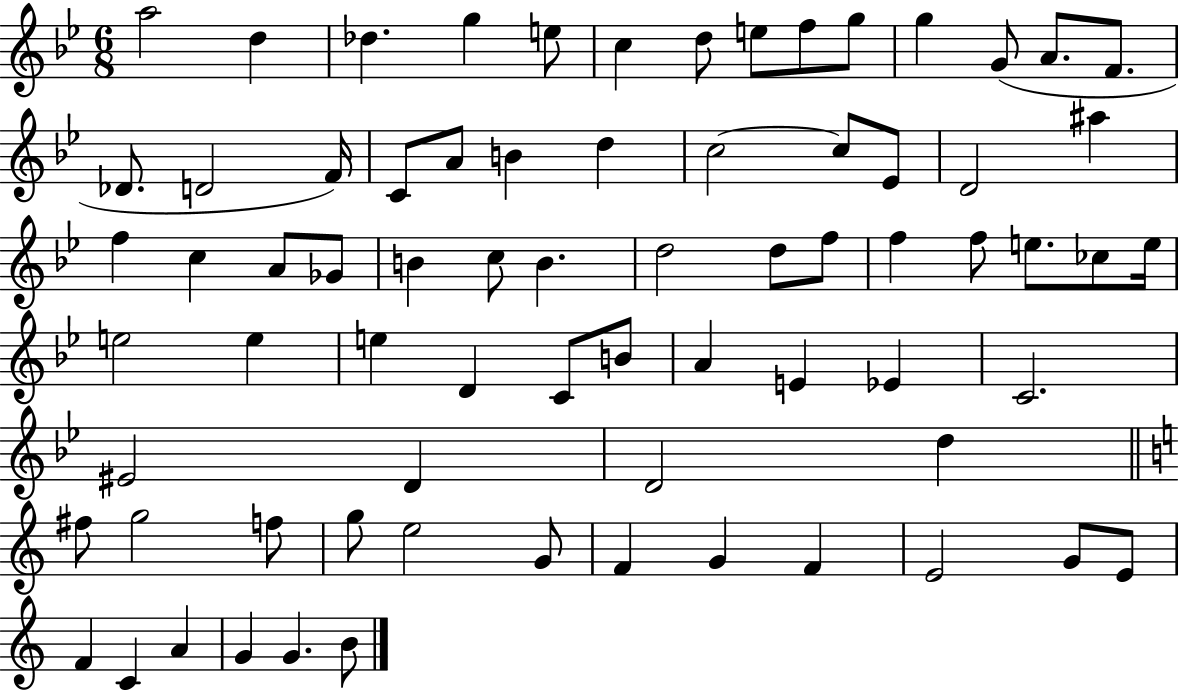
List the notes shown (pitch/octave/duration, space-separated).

A5/h D5/q Db5/q. G5/q E5/e C5/q D5/e E5/e F5/e G5/e G5/q G4/e A4/e. F4/e. Db4/e. D4/h F4/s C4/e A4/e B4/q D5/q C5/h C5/e Eb4/e D4/h A#5/q F5/q C5/q A4/e Gb4/e B4/q C5/e B4/q. D5/h D5/e F5/e F5/q F5/e E5/e. Cb5/e E5/s E5/h E5/q E5/q D4/q C4/e B4/e A4/q E4/q Eb4/q C4/h. E#4/h D4/q D4/h D5/q F#5/e G5/h F5/e G5/e E5/h G4/e F4/q G4/q F4/q E4/h G4/e E4/e F4/q C4/q A4/q G4/q G4/q. B4/e